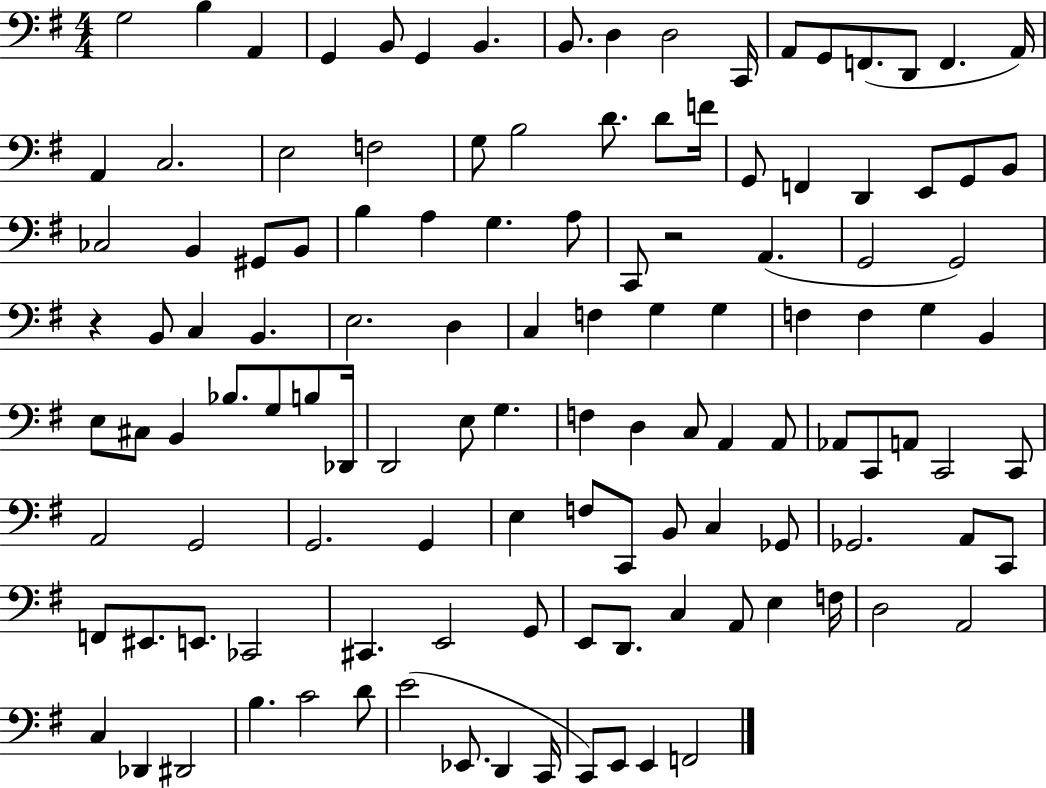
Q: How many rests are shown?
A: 2